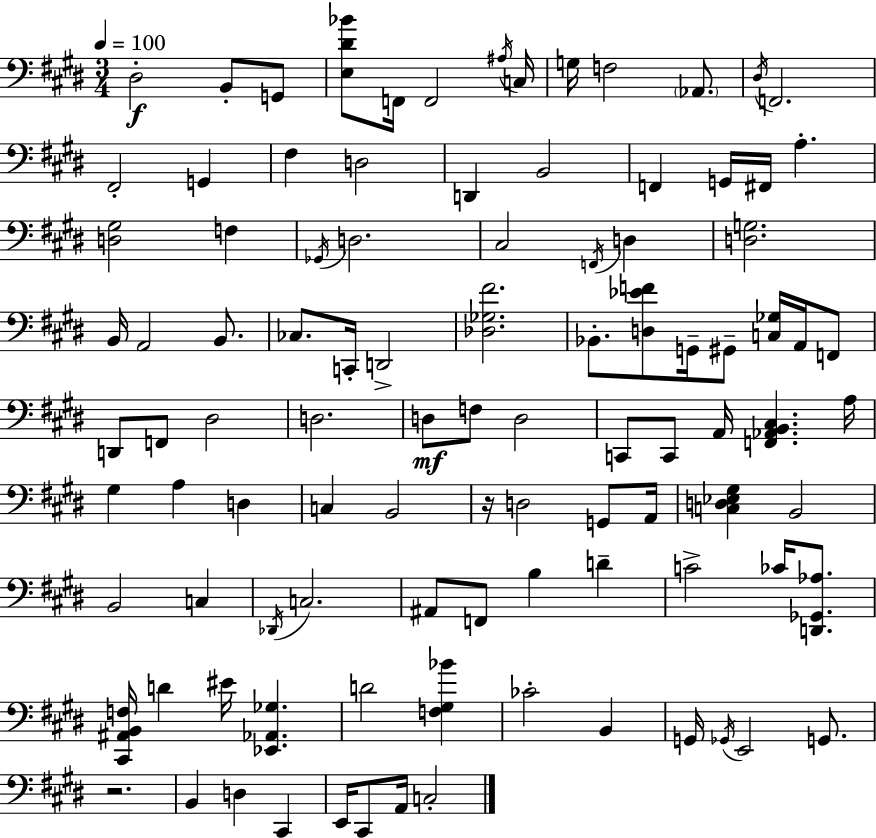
{
  \clef bass
  \numericTimeSignature
  \time 3/4
  \key e \major
  \tempo 4 = 100
  dis2-.\f b,8-. g,8 | <e dis' bes'>8 f,16 f,2 \acciaccatura { ais16 } c16 | g16 f2 \parenthesize aes,8. | \acciaccatura { dis16 } f,2. | \break fis,2-. g,4 | fis4 d2 | d,4 b,2 | f,4 g,16 fis,16 a4.-. | \break <d gis>2 f4 | \acciaccatura { ges,16 } d2. | cis2 \acciaccatura { f,16 } d4 | <d g>2. | \break b,16 a,2 b,8. | ces8. c,16-. d,2-> | <des ges fis'>2. | bes,8.-. <d ees' f'>8 g,16-- gis,8-- <c ges>16 a,16 f,8 | \break d,8 f,8 dis2 | d2. | d8\mf f8 d2 | c,8 c,8 a,16 <f, aes, b, cis>4. a16 | \break gis4 a4 d4 | c4 b,2 | r16 d2 g,8 a,16 | <c d ees gis>4 b,2 | \break b,2 c4 | \acciaccatura { des,16 } c2. | ais,8 f,8 b4 d'4-- | c'2-> ces'16 <d, ges, aes>8. | \break <cis, ais, b, f>16 d'4 eis'16 <ees, aes, ges>4. | d'2 <f gis bes'>4 | ces'2-. b,4 | g,16 \acciaccatura { ges,16 } e,2 g,8. | \break r2. | b,4 d4 cis,4 | e,16 cis,8 a,16 c2-. | \bar "|."
}